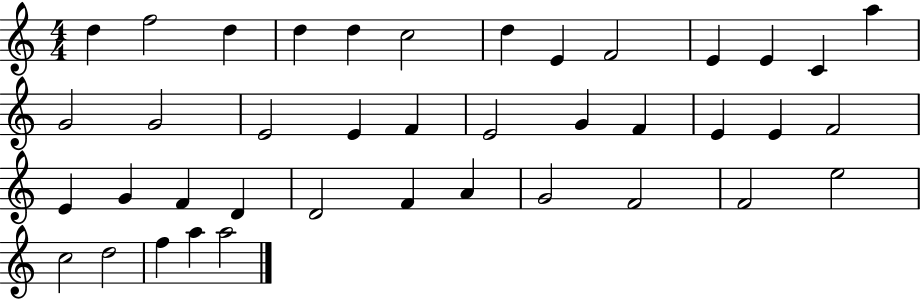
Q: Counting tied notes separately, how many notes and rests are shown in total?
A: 40